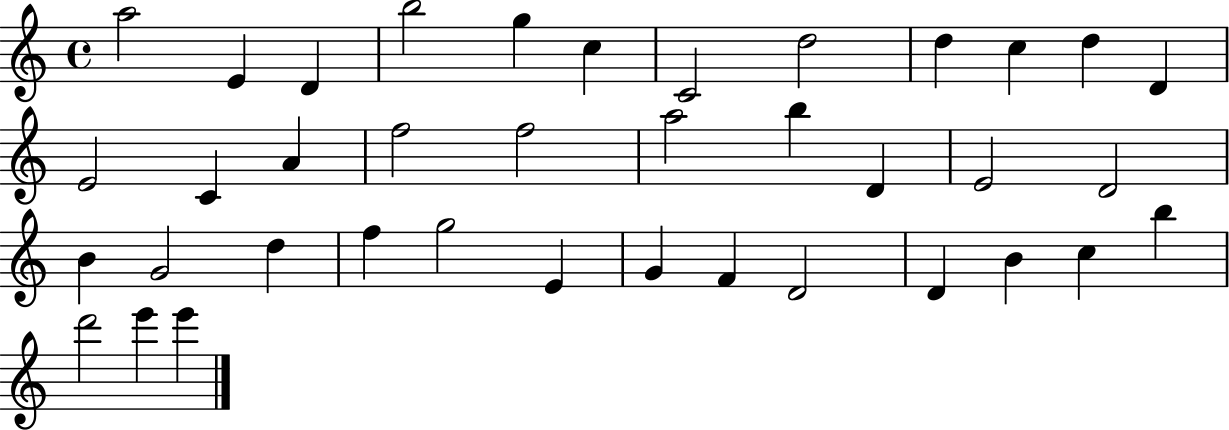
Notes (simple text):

A5/h E4/q D4/q B5/h G5/q C5/q C4/h D5/h D5/q C5/q D5/q D4/q E4/h C4/q A4/q F5/h F5/h A5/h B5/q D4/q E4/h D4/h B4/q G4/h D5/q F5/q G5/h E4/q G4/q F4/q D4/h D4/q B4/q C5/q B5/q D6/h E6/q E6/q